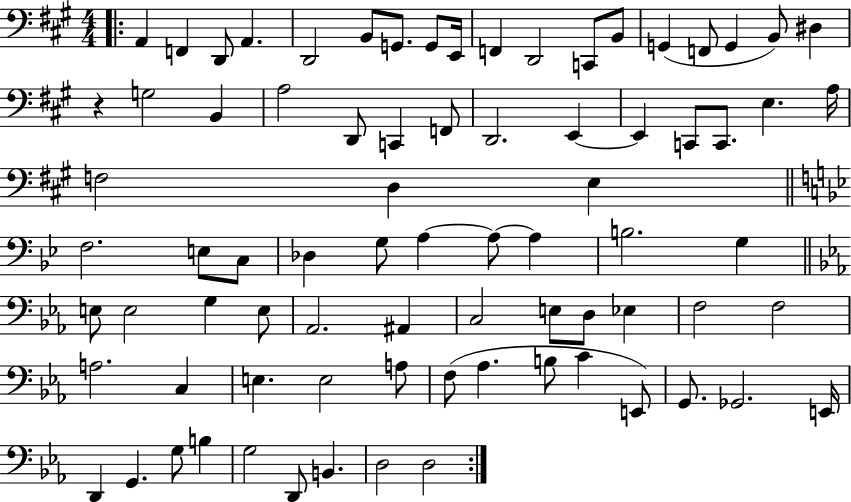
{
  \clef bass
  \numericTimeSignature
  \time 4/4
  \key a \major
  \repeat volta 2 { \bar ".|:" a,4 f,4 d,8 a,4. | d,2 b,8 g,8. g,8 e,16 | f,4 d,2 c,8 b,8 | g,4( f,8 g,4 b,8) dis4 | \break r4 g2 b,4 | a2 d,8 c,4 f,8 | d,2. e,4~ | e,4 c,8 c,8. e4. a16 | \break f2 d4 e4 | \bar "||" \break \key bes \major f2. e8 c8 | des4 g8 a4~ a8~ a4 | b2. g4 | \bar "||" \break \key c \minor e8 e2 g4 e8 | aes,2. ais,4 | c2 e8 d8 ees4 | f2 f2 | \break a2. c4 | e4. e2 a8 | f8( aes4. b8 c'4 e,8) | g,8. ges,2. e,16 | \break d,4 g,4. g8 b4 | g2 d,8 b,4. | d2 d2 | }
}